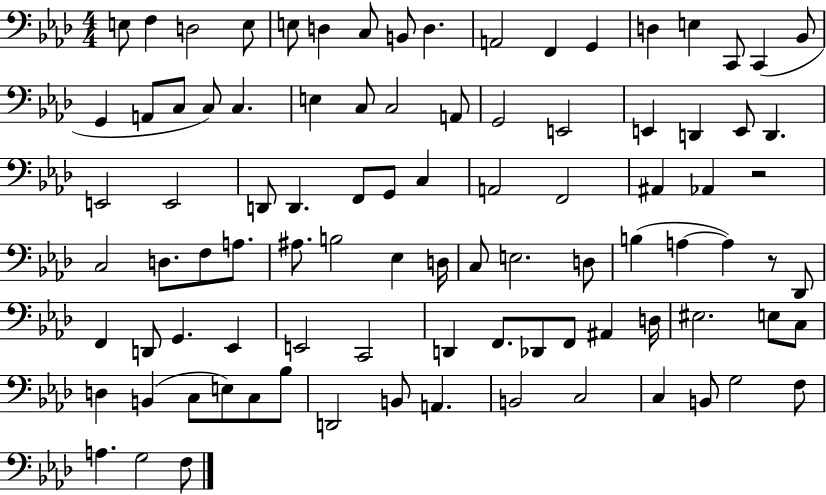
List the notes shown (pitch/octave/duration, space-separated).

E3/e F3/q D3/h E3/e E3/e D3/q C3/e B2/e D3/q. A2/h F2/q G2/q D3/q E3/q C2/e C2/q Bb2/e G2/q A2/e C3/e C3/e C3/q. E3/q C3/e C3/h A2/e G2/h E2/h E2/q D2/q E2/e D2/q. E2/h E2/h D2/e D2/q. F2/e G2/e C3/q A2/h F2/h A#2/q Ab2/q R/h C3/h D3/e. F3/e A3/e. A#3/e. B3/h Eb3/q D3/s C3/e E3/h. D3/e B3/q A3/q A3/q R/e Db2/e F2/q D2/e G2/q. Eb2/q E2/h C2/h D2/q F2/e. Db2/e F2/e A#2/q D3/s E#3/h. E3/e C3/e D3/q B2/q C3/e E3/e C3/e Bb3/e D2/h B2/e A2/q. B2/h C3/h C3/q B2/e G3/h F3/e A3/q. G3/h F3/e